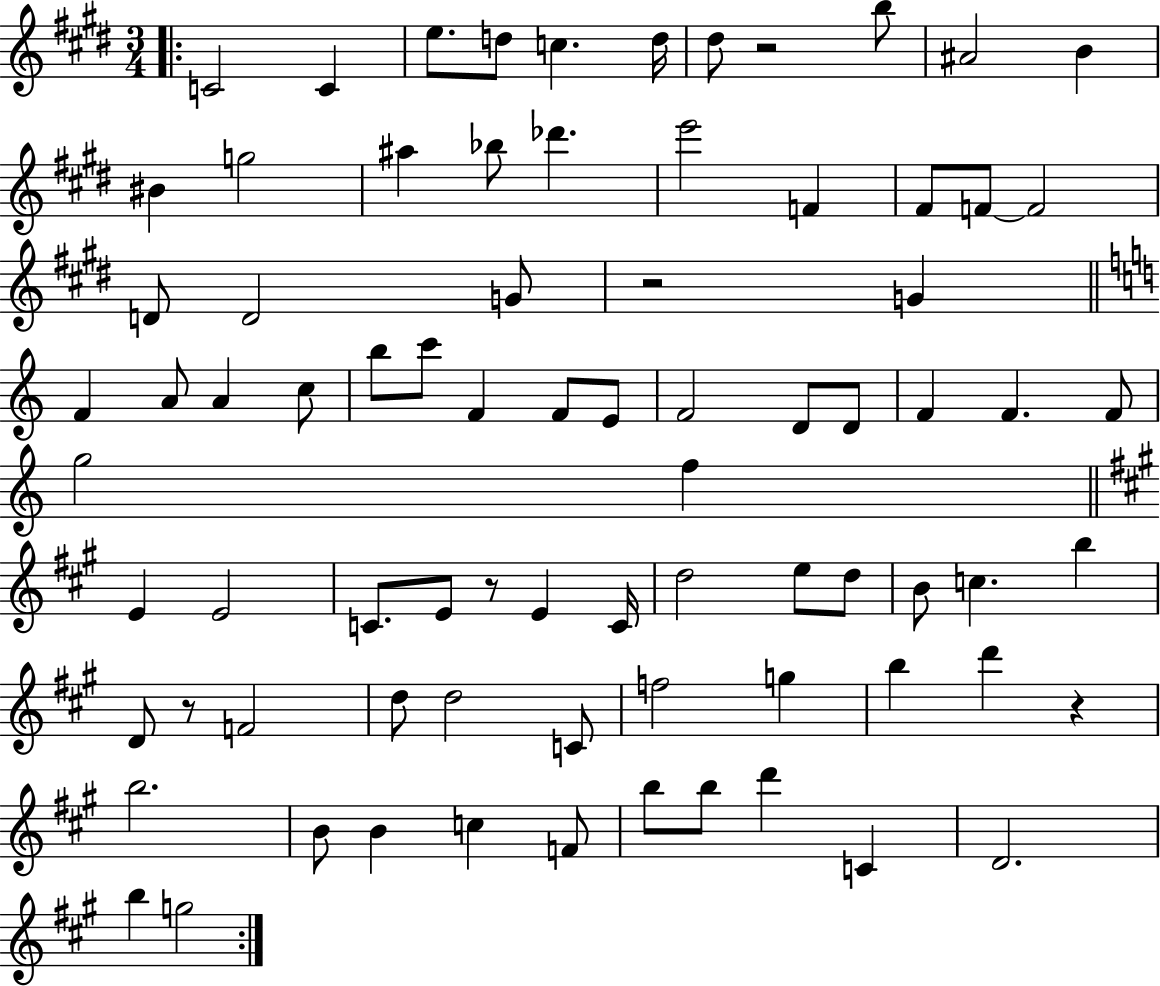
C4/h C4/q E5/e. D5/e C5/q. D5/s D#5/e R/h B5/e A#4/h B4/q B#4/q G5/h A#5/q Bb5/e Db6/q. E6/h F4/q F#4/e F4/e F4/h D4/e D4/h G4/e R/h G4/q F4/q A4/e A4/q C5/e B5/e C6/e F4/q F4/e E4/e F4/h D4/e D4/e F4/q F4/q. F4/e G5/h F5/q E4/q E4/h C4/e. E4/e R/e E4/q C4/s D5/h E5/e D5/e B4/e C5/q. B5/q D4/e R/e F4/h D5/e D5/h C4/e F5/h G5/q B5/q D6/q R/q B5/h. B4/e B4/q C5/q F4/e B5/e B5/e D6/q C4/q D4/h. B5/q G5/h